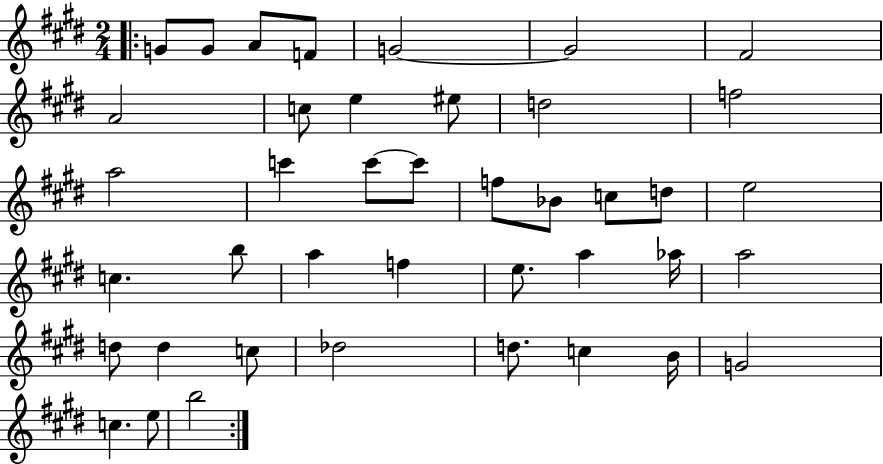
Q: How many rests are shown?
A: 0